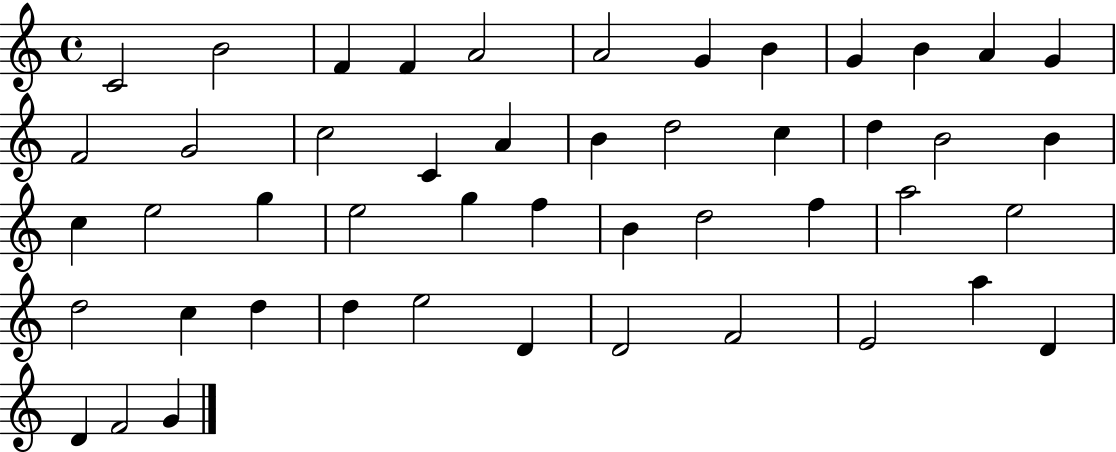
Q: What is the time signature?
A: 4/4